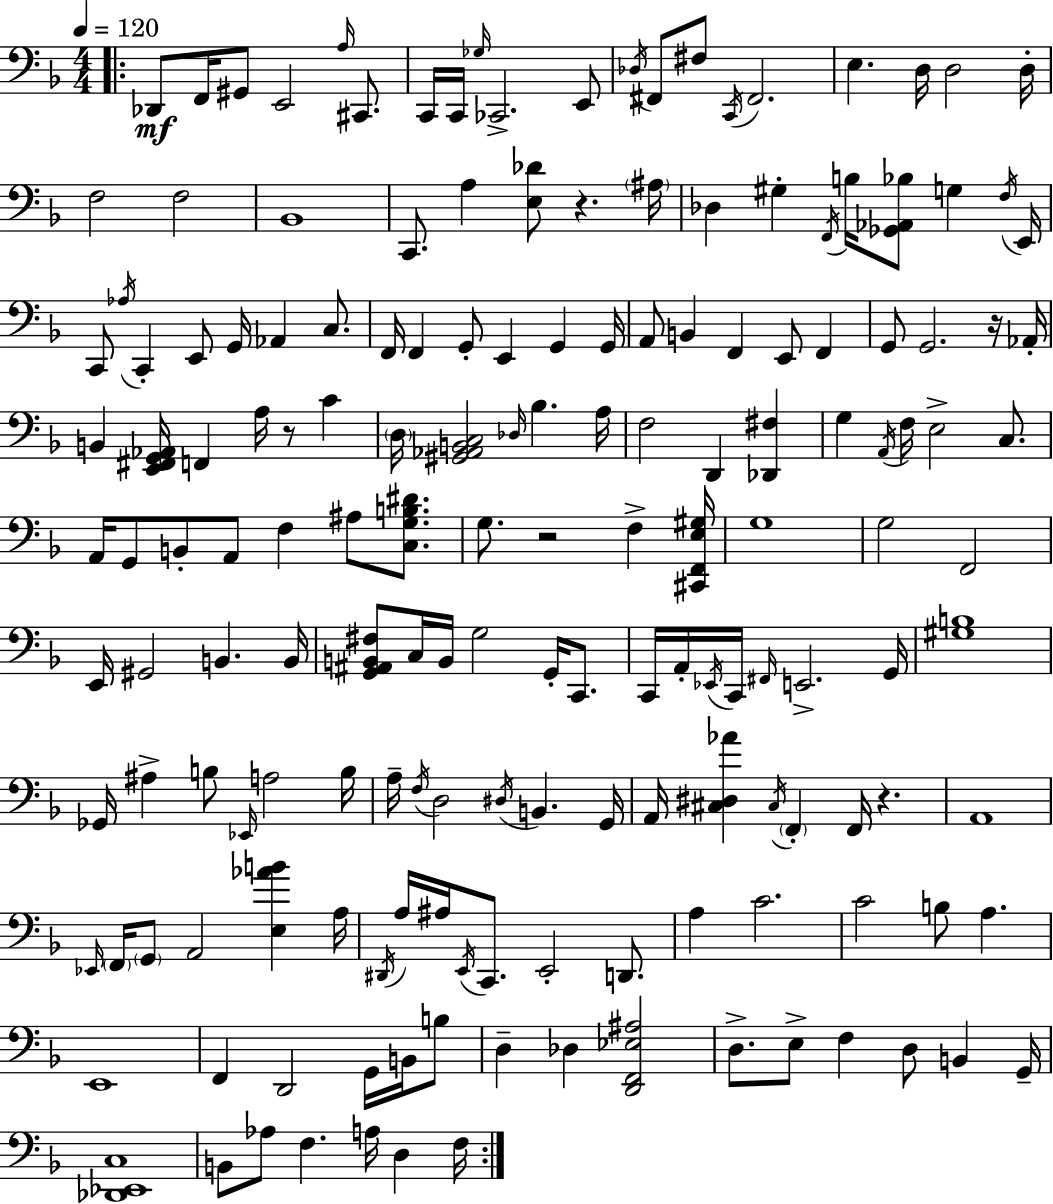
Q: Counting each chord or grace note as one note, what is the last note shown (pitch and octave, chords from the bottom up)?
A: F3